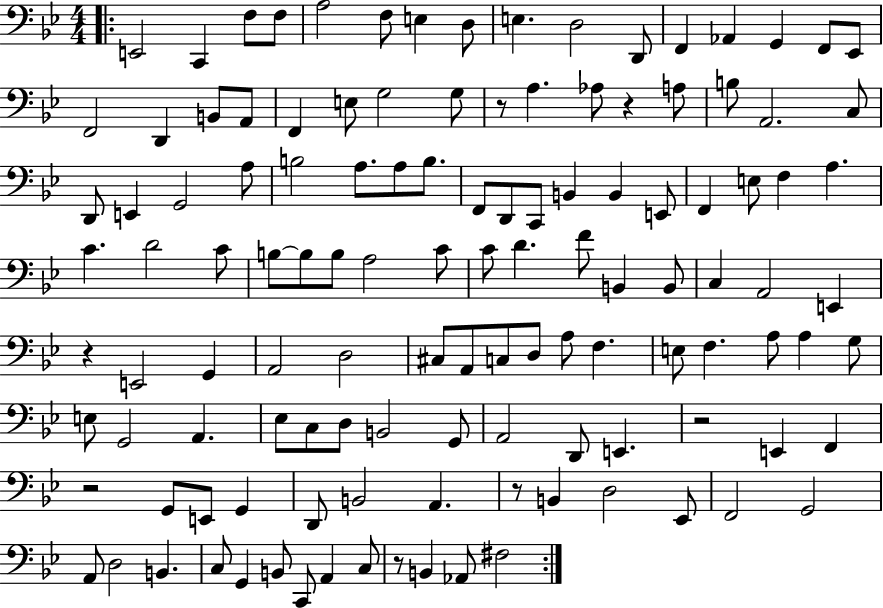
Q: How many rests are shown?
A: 7